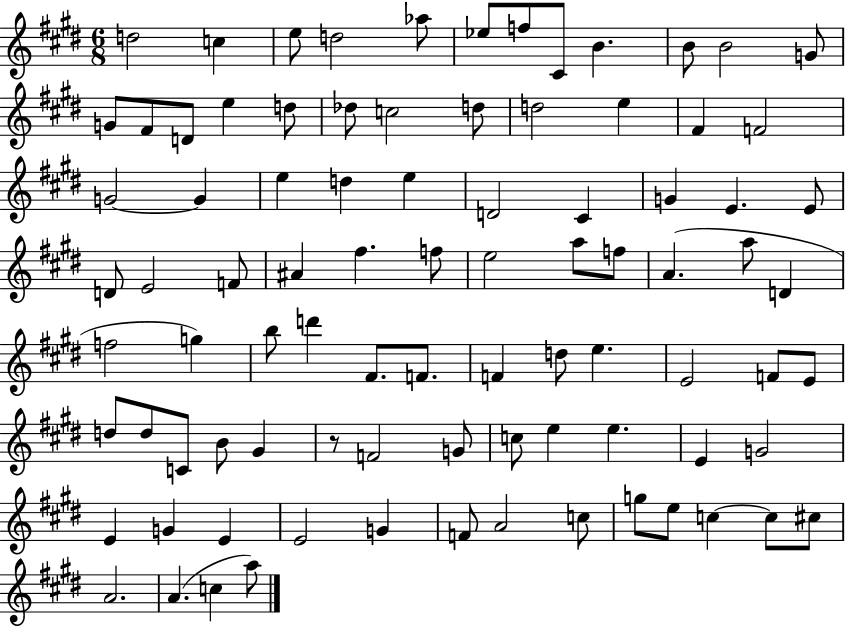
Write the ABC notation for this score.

X:1
T:
M:6/8
L:1/8
K:E
=d4 =c2 | e =d4 _a | _e =f C B3 | B B4 =G |
=G F =D e2 =d | _d =c4 =d | =d4 e2 | F2 =F4 |
=G4- =G2 | e2 =d2 e2 | =D4 C2 | =G2 E3 E |
=D E4 =F | ^A2 f3 =f | e4 a =f | (A3 a =D2 |
=f4 =g2) | b =d'2 F3/2 =F3/2 | =F2 =d e3 | E4 =F E |
=d =d =C B G2 | z =F4 =G | =c e2 e3 | E2 =G4 |
E2 =G2 E2 | E4 =G2 | =F A4 =c | =g e =c2- =c ^c |
A6 | (A3 =c2 a) |]